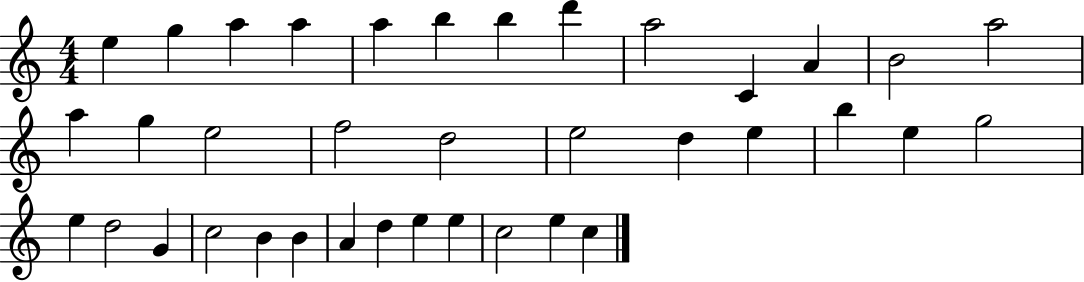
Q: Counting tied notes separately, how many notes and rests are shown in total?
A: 37